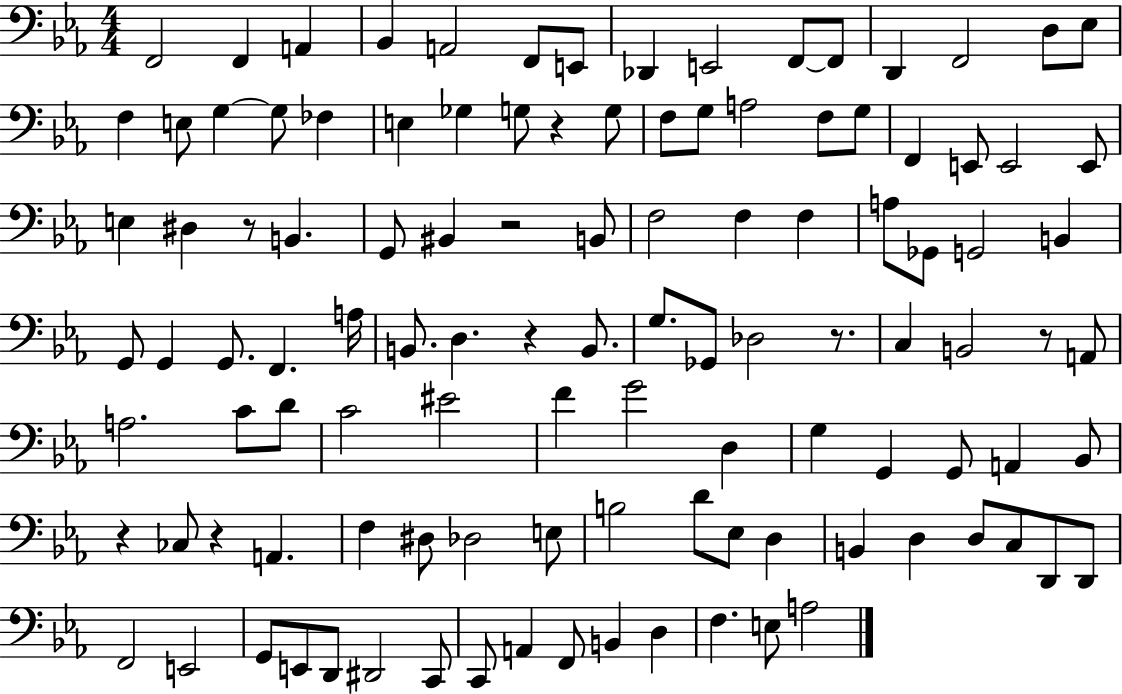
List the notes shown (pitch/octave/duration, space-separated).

F2/h F2/q A2/q Bb2/q A2/h F2/e E2/e Db2/q E2/h F2/e F2/e D2/q F2/h D3/e Eb3/e F3/q E3/e G3/q G3/e Fb3/q E3/q Gb3/q G3/e R/q G3/e F3/e G3/e A3/h F3/e G3/e F2/q E2/e E2/h E2/e E3/q D#3/q R/e B2/q. G2/e B#2/q R/h B2/e F3/h F3/q F3/q A3/e Gb2/e G2/h B2/q G2/e G2/q G2/e. F2/q. A3/s B2/e. D3/q. R/q B2/e. G3/e. Gb2/e Db3/h R/e. C3/q B2/h R/e A2/e A3/h. C4/e D4/e C4/h E#4/h F4/q G4/h D3/q G3/q G2/q G2/e A2/q Bb2/e R/q Cb3/e R/q A2/q. F3/q D#3/e Db3/h E3/e B3/h D4/e Eb3/e D3/q B2/q D3/q D3/e C3/e D2/e D2/e F2/h E2/h G2/e E2/e D2/e D#2/h C2/e C2/e A2/q F2/e B2/q D3/q F3/q. E3/e A3/h